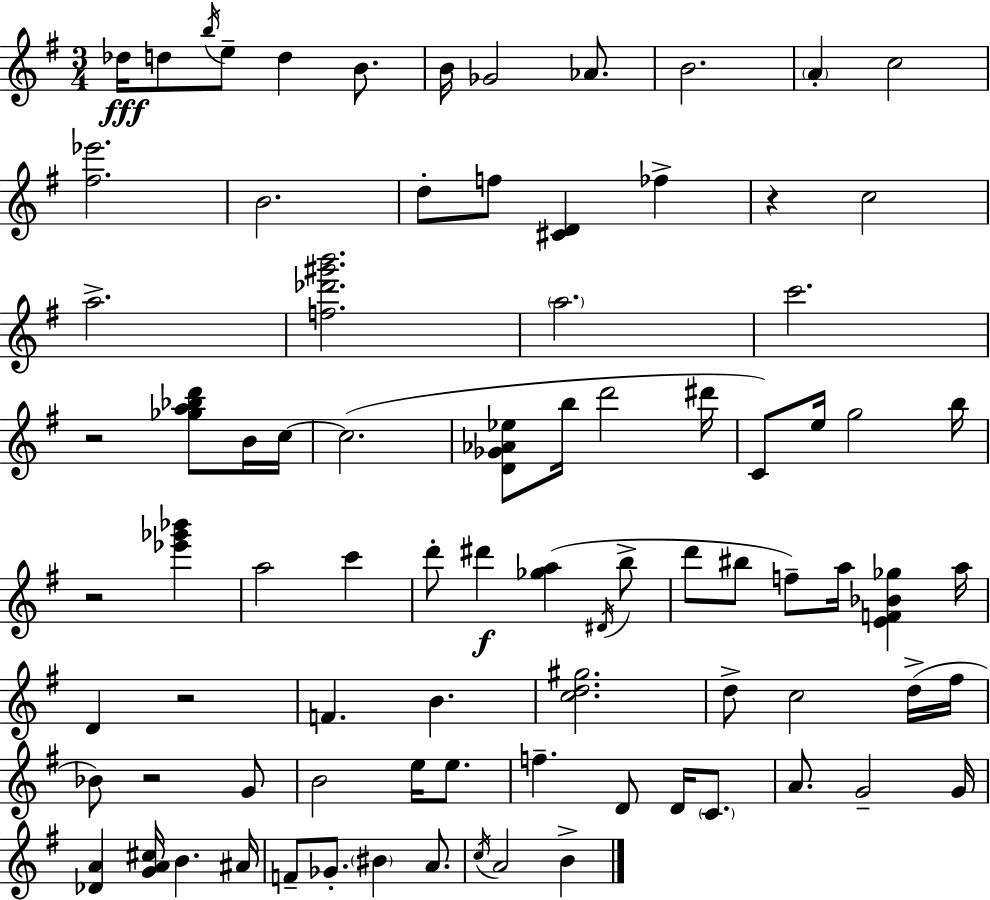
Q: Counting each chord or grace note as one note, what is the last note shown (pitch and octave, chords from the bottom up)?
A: B4